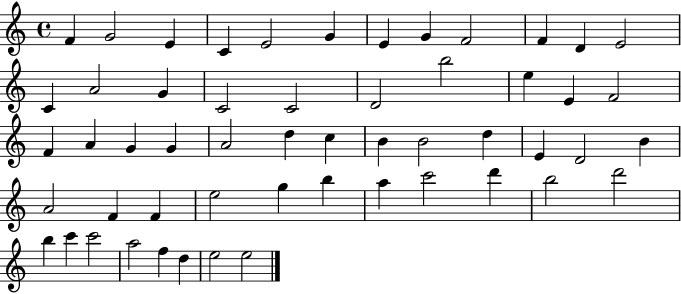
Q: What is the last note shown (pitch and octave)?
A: E5